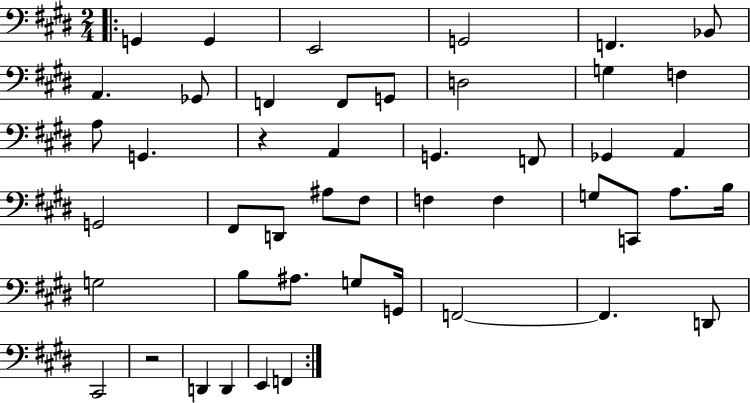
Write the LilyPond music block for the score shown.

{
  \clef bass
  \numericTimeSignature
  \time 2/4
  \key e \major
  \repeat volta 2 { \bar ".|:" g,4 g,4 | e,2 | g,2 | f,4. bes,8 | \break a,4. ges,8 | f,4 f,8 g,8 | d2 | g4 f4 | \break a8 g,4. | r4 a,4 | g,4. f,8 | ges,4 a,4 | \break g,2 | fis,8 d,8 ais8 fis8 | f4 f4 | g8 c,8 a8. b16 | \break g2 | b8 ais8. g8 g,16 | f,2~ | f,4. d,8 | \break cis,2 | r2 | d,4 d,4 | e,4 f,4 | \break }
}